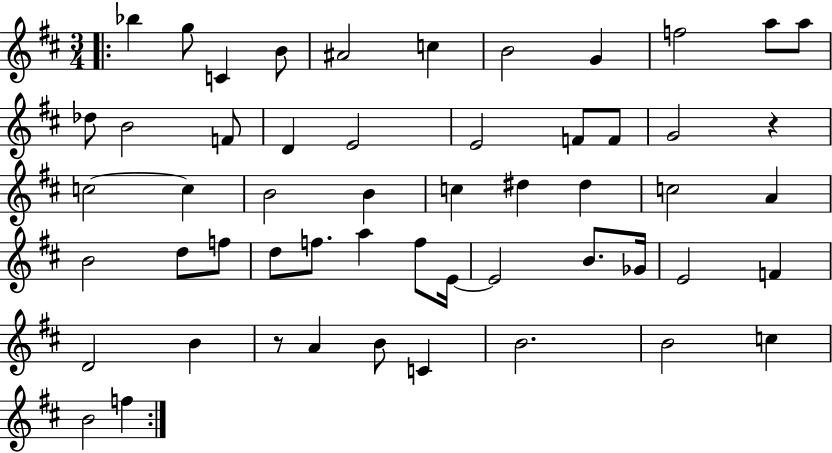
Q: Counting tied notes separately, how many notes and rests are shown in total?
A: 54